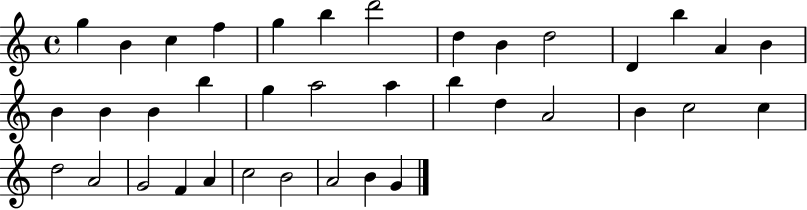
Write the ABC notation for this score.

X:1
T:
M:C
L:1/8
K:C
g2 B2 c2 f2 | g2 b2 d'4 | d2 B2 d4 | D2 b2 A2 B2 |
B2 B2 B2 b2 | g2 a4 a2 | b2 d2 A4 | B2 c4 c2 |
d4 A4 | G4 F2 A2 | c4 B4 | A4 B2 G2 |]